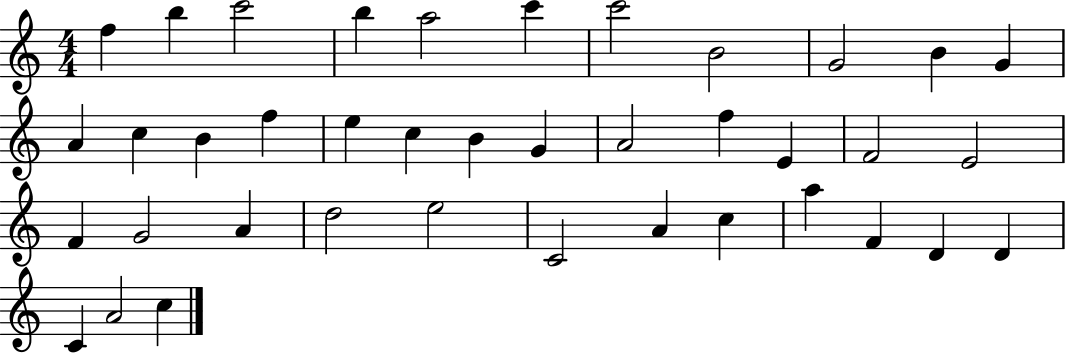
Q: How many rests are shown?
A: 0